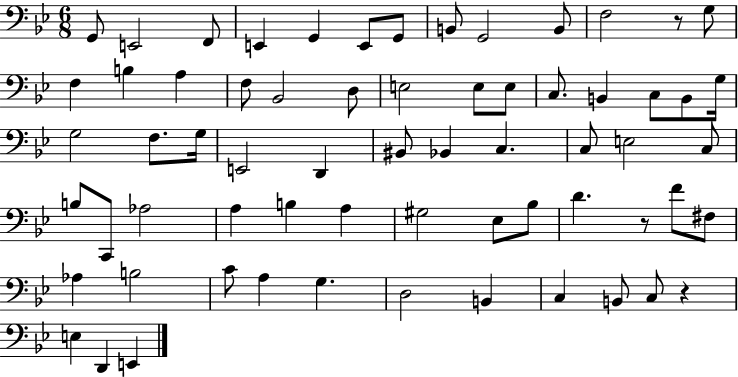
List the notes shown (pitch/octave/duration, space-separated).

G2/e E2/h F2/e E2/q G2/q E2/e G2/e B2/e G2/h B2/e F3/h R/e G3/e F3/q B3/q A3/q F3/e Bb2/h D3/e E3/h E3/e E3/e C3/e. B2/q C3/e B2/e G3/s G3/h F3/e. G3/s E2/h D2/q B#2/e Bb2/q C3/q. C3/e E3/h C3/e B3/e C2/e Ab3/h A3/q B3/q A3/q G#3/h Eb3/e Bb3/e D4/q. R/e F4/e F#3/e Ab3/q B3/h C4/e A3/q G3/q. D3/h B2/q C3/q B2/e C3/e R/q E3/q D2/q E2/q